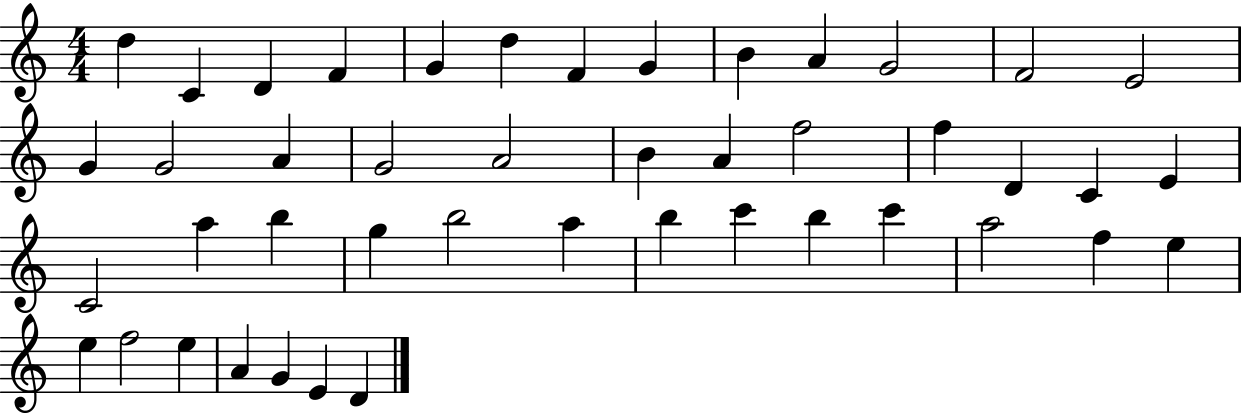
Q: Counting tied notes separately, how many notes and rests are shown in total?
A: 45